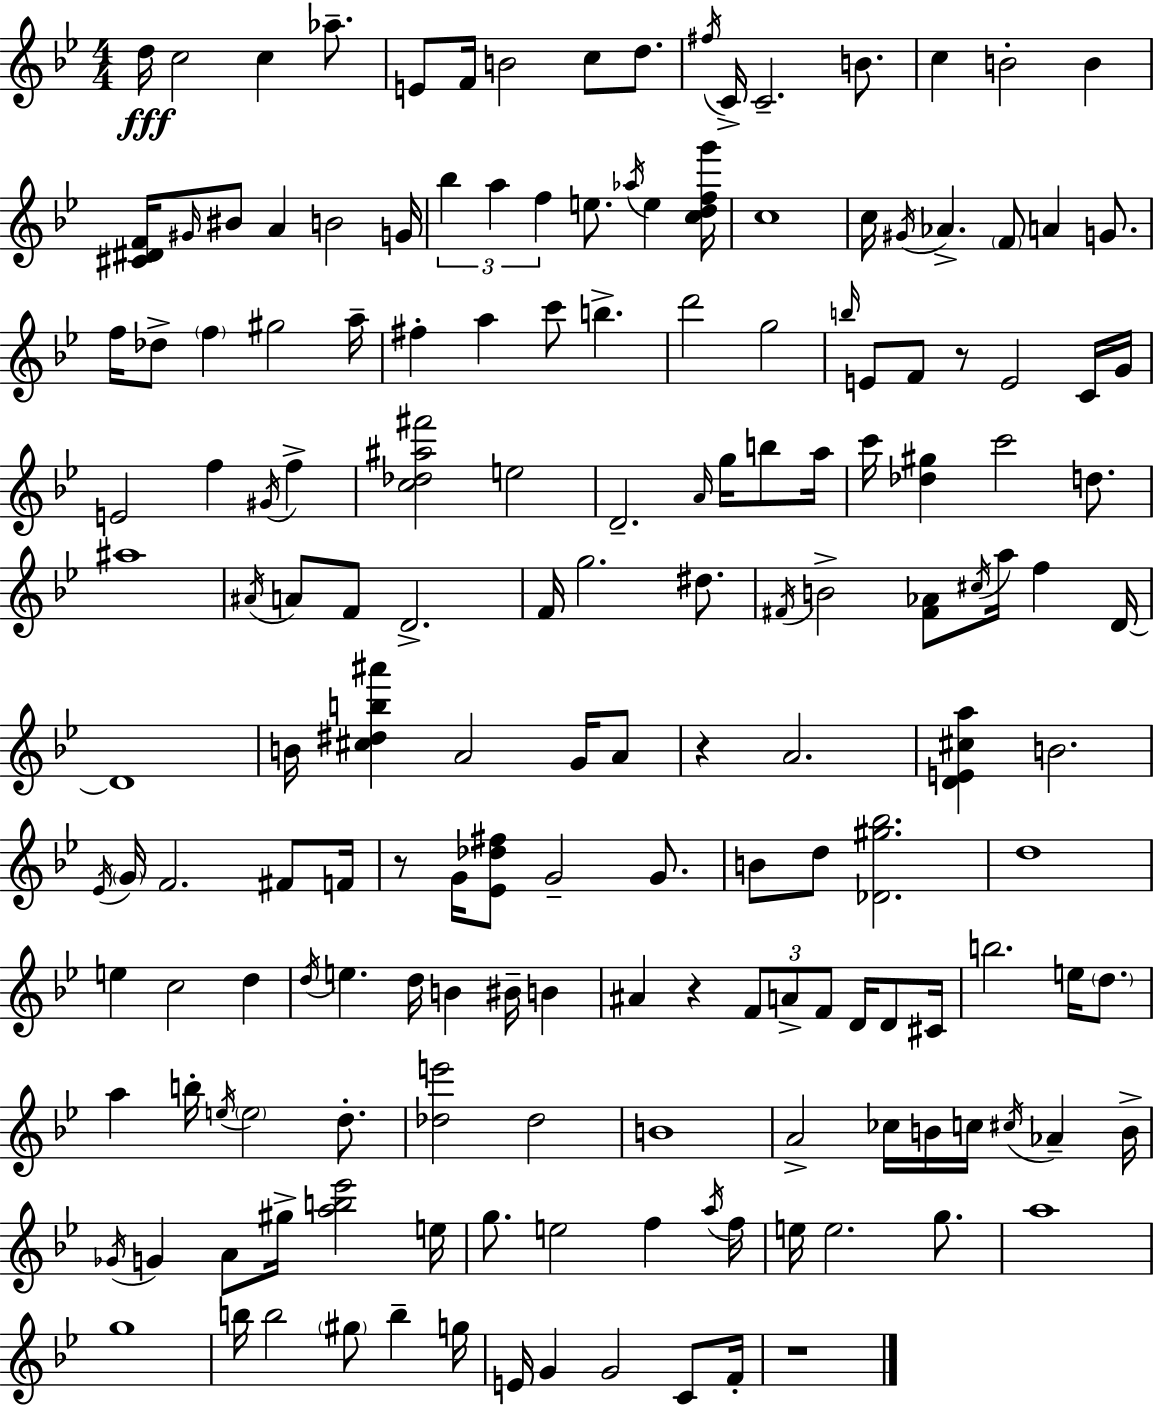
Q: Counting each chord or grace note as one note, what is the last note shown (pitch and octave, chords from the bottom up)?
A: F4